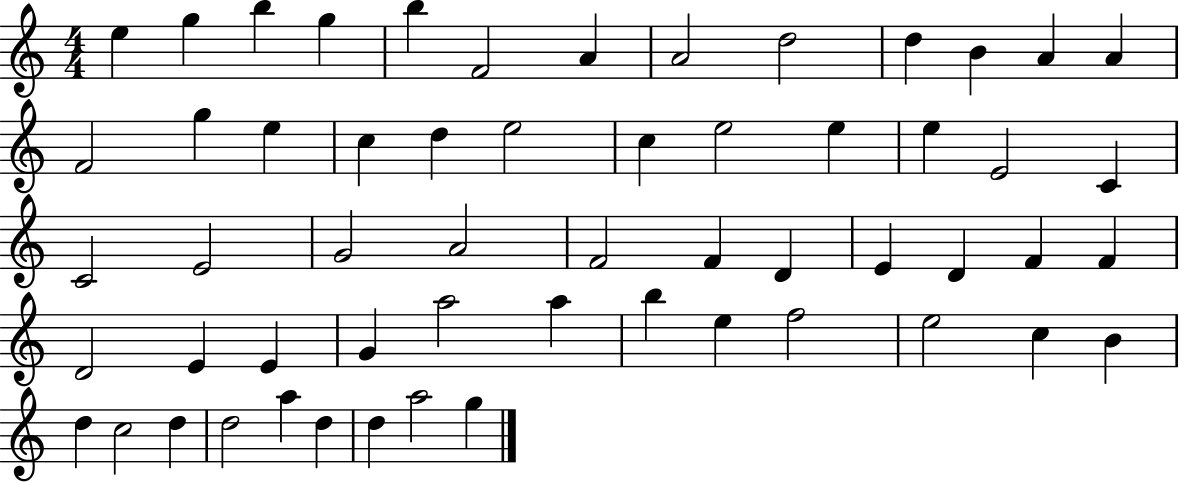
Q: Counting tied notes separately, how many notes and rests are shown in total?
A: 57